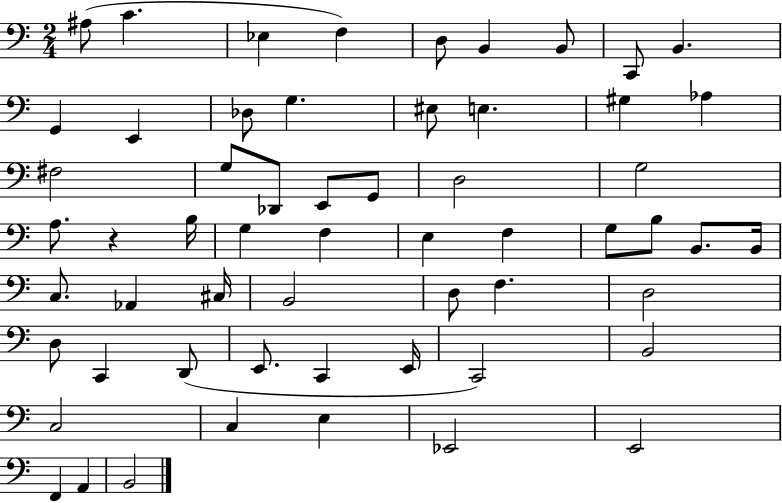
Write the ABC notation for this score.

X:1
T:
M:2/4
L:1/8
K:C clef=bass
(^A, C3 | _E,2 F,2) | D, B,,2 B,, | C,, B,,3 |
G,,2 E,,2 | _D, G,3 | ^E, =E,3 | ^G,2 _A,2 |
^F,4 | G, _D,, E,, G,, | D,4 | G,4 |
A,3/2 z2 B,/2 | G,2 F,2 | E,2 F,2 | G, B, B,,3/2 B,,/2 |
C,3/2 _A,,2 ^C,/2 | B,,4 | D, F,3 | D,4 |
D, C,,2 (D,, | E,,3/2 C,,2 E,,/2 | C,,4) | B,,4 |
C,4 | C,2 E,2 | _E,,4 | E,,4 |
F,,2 A,,2 | B,,4 |]